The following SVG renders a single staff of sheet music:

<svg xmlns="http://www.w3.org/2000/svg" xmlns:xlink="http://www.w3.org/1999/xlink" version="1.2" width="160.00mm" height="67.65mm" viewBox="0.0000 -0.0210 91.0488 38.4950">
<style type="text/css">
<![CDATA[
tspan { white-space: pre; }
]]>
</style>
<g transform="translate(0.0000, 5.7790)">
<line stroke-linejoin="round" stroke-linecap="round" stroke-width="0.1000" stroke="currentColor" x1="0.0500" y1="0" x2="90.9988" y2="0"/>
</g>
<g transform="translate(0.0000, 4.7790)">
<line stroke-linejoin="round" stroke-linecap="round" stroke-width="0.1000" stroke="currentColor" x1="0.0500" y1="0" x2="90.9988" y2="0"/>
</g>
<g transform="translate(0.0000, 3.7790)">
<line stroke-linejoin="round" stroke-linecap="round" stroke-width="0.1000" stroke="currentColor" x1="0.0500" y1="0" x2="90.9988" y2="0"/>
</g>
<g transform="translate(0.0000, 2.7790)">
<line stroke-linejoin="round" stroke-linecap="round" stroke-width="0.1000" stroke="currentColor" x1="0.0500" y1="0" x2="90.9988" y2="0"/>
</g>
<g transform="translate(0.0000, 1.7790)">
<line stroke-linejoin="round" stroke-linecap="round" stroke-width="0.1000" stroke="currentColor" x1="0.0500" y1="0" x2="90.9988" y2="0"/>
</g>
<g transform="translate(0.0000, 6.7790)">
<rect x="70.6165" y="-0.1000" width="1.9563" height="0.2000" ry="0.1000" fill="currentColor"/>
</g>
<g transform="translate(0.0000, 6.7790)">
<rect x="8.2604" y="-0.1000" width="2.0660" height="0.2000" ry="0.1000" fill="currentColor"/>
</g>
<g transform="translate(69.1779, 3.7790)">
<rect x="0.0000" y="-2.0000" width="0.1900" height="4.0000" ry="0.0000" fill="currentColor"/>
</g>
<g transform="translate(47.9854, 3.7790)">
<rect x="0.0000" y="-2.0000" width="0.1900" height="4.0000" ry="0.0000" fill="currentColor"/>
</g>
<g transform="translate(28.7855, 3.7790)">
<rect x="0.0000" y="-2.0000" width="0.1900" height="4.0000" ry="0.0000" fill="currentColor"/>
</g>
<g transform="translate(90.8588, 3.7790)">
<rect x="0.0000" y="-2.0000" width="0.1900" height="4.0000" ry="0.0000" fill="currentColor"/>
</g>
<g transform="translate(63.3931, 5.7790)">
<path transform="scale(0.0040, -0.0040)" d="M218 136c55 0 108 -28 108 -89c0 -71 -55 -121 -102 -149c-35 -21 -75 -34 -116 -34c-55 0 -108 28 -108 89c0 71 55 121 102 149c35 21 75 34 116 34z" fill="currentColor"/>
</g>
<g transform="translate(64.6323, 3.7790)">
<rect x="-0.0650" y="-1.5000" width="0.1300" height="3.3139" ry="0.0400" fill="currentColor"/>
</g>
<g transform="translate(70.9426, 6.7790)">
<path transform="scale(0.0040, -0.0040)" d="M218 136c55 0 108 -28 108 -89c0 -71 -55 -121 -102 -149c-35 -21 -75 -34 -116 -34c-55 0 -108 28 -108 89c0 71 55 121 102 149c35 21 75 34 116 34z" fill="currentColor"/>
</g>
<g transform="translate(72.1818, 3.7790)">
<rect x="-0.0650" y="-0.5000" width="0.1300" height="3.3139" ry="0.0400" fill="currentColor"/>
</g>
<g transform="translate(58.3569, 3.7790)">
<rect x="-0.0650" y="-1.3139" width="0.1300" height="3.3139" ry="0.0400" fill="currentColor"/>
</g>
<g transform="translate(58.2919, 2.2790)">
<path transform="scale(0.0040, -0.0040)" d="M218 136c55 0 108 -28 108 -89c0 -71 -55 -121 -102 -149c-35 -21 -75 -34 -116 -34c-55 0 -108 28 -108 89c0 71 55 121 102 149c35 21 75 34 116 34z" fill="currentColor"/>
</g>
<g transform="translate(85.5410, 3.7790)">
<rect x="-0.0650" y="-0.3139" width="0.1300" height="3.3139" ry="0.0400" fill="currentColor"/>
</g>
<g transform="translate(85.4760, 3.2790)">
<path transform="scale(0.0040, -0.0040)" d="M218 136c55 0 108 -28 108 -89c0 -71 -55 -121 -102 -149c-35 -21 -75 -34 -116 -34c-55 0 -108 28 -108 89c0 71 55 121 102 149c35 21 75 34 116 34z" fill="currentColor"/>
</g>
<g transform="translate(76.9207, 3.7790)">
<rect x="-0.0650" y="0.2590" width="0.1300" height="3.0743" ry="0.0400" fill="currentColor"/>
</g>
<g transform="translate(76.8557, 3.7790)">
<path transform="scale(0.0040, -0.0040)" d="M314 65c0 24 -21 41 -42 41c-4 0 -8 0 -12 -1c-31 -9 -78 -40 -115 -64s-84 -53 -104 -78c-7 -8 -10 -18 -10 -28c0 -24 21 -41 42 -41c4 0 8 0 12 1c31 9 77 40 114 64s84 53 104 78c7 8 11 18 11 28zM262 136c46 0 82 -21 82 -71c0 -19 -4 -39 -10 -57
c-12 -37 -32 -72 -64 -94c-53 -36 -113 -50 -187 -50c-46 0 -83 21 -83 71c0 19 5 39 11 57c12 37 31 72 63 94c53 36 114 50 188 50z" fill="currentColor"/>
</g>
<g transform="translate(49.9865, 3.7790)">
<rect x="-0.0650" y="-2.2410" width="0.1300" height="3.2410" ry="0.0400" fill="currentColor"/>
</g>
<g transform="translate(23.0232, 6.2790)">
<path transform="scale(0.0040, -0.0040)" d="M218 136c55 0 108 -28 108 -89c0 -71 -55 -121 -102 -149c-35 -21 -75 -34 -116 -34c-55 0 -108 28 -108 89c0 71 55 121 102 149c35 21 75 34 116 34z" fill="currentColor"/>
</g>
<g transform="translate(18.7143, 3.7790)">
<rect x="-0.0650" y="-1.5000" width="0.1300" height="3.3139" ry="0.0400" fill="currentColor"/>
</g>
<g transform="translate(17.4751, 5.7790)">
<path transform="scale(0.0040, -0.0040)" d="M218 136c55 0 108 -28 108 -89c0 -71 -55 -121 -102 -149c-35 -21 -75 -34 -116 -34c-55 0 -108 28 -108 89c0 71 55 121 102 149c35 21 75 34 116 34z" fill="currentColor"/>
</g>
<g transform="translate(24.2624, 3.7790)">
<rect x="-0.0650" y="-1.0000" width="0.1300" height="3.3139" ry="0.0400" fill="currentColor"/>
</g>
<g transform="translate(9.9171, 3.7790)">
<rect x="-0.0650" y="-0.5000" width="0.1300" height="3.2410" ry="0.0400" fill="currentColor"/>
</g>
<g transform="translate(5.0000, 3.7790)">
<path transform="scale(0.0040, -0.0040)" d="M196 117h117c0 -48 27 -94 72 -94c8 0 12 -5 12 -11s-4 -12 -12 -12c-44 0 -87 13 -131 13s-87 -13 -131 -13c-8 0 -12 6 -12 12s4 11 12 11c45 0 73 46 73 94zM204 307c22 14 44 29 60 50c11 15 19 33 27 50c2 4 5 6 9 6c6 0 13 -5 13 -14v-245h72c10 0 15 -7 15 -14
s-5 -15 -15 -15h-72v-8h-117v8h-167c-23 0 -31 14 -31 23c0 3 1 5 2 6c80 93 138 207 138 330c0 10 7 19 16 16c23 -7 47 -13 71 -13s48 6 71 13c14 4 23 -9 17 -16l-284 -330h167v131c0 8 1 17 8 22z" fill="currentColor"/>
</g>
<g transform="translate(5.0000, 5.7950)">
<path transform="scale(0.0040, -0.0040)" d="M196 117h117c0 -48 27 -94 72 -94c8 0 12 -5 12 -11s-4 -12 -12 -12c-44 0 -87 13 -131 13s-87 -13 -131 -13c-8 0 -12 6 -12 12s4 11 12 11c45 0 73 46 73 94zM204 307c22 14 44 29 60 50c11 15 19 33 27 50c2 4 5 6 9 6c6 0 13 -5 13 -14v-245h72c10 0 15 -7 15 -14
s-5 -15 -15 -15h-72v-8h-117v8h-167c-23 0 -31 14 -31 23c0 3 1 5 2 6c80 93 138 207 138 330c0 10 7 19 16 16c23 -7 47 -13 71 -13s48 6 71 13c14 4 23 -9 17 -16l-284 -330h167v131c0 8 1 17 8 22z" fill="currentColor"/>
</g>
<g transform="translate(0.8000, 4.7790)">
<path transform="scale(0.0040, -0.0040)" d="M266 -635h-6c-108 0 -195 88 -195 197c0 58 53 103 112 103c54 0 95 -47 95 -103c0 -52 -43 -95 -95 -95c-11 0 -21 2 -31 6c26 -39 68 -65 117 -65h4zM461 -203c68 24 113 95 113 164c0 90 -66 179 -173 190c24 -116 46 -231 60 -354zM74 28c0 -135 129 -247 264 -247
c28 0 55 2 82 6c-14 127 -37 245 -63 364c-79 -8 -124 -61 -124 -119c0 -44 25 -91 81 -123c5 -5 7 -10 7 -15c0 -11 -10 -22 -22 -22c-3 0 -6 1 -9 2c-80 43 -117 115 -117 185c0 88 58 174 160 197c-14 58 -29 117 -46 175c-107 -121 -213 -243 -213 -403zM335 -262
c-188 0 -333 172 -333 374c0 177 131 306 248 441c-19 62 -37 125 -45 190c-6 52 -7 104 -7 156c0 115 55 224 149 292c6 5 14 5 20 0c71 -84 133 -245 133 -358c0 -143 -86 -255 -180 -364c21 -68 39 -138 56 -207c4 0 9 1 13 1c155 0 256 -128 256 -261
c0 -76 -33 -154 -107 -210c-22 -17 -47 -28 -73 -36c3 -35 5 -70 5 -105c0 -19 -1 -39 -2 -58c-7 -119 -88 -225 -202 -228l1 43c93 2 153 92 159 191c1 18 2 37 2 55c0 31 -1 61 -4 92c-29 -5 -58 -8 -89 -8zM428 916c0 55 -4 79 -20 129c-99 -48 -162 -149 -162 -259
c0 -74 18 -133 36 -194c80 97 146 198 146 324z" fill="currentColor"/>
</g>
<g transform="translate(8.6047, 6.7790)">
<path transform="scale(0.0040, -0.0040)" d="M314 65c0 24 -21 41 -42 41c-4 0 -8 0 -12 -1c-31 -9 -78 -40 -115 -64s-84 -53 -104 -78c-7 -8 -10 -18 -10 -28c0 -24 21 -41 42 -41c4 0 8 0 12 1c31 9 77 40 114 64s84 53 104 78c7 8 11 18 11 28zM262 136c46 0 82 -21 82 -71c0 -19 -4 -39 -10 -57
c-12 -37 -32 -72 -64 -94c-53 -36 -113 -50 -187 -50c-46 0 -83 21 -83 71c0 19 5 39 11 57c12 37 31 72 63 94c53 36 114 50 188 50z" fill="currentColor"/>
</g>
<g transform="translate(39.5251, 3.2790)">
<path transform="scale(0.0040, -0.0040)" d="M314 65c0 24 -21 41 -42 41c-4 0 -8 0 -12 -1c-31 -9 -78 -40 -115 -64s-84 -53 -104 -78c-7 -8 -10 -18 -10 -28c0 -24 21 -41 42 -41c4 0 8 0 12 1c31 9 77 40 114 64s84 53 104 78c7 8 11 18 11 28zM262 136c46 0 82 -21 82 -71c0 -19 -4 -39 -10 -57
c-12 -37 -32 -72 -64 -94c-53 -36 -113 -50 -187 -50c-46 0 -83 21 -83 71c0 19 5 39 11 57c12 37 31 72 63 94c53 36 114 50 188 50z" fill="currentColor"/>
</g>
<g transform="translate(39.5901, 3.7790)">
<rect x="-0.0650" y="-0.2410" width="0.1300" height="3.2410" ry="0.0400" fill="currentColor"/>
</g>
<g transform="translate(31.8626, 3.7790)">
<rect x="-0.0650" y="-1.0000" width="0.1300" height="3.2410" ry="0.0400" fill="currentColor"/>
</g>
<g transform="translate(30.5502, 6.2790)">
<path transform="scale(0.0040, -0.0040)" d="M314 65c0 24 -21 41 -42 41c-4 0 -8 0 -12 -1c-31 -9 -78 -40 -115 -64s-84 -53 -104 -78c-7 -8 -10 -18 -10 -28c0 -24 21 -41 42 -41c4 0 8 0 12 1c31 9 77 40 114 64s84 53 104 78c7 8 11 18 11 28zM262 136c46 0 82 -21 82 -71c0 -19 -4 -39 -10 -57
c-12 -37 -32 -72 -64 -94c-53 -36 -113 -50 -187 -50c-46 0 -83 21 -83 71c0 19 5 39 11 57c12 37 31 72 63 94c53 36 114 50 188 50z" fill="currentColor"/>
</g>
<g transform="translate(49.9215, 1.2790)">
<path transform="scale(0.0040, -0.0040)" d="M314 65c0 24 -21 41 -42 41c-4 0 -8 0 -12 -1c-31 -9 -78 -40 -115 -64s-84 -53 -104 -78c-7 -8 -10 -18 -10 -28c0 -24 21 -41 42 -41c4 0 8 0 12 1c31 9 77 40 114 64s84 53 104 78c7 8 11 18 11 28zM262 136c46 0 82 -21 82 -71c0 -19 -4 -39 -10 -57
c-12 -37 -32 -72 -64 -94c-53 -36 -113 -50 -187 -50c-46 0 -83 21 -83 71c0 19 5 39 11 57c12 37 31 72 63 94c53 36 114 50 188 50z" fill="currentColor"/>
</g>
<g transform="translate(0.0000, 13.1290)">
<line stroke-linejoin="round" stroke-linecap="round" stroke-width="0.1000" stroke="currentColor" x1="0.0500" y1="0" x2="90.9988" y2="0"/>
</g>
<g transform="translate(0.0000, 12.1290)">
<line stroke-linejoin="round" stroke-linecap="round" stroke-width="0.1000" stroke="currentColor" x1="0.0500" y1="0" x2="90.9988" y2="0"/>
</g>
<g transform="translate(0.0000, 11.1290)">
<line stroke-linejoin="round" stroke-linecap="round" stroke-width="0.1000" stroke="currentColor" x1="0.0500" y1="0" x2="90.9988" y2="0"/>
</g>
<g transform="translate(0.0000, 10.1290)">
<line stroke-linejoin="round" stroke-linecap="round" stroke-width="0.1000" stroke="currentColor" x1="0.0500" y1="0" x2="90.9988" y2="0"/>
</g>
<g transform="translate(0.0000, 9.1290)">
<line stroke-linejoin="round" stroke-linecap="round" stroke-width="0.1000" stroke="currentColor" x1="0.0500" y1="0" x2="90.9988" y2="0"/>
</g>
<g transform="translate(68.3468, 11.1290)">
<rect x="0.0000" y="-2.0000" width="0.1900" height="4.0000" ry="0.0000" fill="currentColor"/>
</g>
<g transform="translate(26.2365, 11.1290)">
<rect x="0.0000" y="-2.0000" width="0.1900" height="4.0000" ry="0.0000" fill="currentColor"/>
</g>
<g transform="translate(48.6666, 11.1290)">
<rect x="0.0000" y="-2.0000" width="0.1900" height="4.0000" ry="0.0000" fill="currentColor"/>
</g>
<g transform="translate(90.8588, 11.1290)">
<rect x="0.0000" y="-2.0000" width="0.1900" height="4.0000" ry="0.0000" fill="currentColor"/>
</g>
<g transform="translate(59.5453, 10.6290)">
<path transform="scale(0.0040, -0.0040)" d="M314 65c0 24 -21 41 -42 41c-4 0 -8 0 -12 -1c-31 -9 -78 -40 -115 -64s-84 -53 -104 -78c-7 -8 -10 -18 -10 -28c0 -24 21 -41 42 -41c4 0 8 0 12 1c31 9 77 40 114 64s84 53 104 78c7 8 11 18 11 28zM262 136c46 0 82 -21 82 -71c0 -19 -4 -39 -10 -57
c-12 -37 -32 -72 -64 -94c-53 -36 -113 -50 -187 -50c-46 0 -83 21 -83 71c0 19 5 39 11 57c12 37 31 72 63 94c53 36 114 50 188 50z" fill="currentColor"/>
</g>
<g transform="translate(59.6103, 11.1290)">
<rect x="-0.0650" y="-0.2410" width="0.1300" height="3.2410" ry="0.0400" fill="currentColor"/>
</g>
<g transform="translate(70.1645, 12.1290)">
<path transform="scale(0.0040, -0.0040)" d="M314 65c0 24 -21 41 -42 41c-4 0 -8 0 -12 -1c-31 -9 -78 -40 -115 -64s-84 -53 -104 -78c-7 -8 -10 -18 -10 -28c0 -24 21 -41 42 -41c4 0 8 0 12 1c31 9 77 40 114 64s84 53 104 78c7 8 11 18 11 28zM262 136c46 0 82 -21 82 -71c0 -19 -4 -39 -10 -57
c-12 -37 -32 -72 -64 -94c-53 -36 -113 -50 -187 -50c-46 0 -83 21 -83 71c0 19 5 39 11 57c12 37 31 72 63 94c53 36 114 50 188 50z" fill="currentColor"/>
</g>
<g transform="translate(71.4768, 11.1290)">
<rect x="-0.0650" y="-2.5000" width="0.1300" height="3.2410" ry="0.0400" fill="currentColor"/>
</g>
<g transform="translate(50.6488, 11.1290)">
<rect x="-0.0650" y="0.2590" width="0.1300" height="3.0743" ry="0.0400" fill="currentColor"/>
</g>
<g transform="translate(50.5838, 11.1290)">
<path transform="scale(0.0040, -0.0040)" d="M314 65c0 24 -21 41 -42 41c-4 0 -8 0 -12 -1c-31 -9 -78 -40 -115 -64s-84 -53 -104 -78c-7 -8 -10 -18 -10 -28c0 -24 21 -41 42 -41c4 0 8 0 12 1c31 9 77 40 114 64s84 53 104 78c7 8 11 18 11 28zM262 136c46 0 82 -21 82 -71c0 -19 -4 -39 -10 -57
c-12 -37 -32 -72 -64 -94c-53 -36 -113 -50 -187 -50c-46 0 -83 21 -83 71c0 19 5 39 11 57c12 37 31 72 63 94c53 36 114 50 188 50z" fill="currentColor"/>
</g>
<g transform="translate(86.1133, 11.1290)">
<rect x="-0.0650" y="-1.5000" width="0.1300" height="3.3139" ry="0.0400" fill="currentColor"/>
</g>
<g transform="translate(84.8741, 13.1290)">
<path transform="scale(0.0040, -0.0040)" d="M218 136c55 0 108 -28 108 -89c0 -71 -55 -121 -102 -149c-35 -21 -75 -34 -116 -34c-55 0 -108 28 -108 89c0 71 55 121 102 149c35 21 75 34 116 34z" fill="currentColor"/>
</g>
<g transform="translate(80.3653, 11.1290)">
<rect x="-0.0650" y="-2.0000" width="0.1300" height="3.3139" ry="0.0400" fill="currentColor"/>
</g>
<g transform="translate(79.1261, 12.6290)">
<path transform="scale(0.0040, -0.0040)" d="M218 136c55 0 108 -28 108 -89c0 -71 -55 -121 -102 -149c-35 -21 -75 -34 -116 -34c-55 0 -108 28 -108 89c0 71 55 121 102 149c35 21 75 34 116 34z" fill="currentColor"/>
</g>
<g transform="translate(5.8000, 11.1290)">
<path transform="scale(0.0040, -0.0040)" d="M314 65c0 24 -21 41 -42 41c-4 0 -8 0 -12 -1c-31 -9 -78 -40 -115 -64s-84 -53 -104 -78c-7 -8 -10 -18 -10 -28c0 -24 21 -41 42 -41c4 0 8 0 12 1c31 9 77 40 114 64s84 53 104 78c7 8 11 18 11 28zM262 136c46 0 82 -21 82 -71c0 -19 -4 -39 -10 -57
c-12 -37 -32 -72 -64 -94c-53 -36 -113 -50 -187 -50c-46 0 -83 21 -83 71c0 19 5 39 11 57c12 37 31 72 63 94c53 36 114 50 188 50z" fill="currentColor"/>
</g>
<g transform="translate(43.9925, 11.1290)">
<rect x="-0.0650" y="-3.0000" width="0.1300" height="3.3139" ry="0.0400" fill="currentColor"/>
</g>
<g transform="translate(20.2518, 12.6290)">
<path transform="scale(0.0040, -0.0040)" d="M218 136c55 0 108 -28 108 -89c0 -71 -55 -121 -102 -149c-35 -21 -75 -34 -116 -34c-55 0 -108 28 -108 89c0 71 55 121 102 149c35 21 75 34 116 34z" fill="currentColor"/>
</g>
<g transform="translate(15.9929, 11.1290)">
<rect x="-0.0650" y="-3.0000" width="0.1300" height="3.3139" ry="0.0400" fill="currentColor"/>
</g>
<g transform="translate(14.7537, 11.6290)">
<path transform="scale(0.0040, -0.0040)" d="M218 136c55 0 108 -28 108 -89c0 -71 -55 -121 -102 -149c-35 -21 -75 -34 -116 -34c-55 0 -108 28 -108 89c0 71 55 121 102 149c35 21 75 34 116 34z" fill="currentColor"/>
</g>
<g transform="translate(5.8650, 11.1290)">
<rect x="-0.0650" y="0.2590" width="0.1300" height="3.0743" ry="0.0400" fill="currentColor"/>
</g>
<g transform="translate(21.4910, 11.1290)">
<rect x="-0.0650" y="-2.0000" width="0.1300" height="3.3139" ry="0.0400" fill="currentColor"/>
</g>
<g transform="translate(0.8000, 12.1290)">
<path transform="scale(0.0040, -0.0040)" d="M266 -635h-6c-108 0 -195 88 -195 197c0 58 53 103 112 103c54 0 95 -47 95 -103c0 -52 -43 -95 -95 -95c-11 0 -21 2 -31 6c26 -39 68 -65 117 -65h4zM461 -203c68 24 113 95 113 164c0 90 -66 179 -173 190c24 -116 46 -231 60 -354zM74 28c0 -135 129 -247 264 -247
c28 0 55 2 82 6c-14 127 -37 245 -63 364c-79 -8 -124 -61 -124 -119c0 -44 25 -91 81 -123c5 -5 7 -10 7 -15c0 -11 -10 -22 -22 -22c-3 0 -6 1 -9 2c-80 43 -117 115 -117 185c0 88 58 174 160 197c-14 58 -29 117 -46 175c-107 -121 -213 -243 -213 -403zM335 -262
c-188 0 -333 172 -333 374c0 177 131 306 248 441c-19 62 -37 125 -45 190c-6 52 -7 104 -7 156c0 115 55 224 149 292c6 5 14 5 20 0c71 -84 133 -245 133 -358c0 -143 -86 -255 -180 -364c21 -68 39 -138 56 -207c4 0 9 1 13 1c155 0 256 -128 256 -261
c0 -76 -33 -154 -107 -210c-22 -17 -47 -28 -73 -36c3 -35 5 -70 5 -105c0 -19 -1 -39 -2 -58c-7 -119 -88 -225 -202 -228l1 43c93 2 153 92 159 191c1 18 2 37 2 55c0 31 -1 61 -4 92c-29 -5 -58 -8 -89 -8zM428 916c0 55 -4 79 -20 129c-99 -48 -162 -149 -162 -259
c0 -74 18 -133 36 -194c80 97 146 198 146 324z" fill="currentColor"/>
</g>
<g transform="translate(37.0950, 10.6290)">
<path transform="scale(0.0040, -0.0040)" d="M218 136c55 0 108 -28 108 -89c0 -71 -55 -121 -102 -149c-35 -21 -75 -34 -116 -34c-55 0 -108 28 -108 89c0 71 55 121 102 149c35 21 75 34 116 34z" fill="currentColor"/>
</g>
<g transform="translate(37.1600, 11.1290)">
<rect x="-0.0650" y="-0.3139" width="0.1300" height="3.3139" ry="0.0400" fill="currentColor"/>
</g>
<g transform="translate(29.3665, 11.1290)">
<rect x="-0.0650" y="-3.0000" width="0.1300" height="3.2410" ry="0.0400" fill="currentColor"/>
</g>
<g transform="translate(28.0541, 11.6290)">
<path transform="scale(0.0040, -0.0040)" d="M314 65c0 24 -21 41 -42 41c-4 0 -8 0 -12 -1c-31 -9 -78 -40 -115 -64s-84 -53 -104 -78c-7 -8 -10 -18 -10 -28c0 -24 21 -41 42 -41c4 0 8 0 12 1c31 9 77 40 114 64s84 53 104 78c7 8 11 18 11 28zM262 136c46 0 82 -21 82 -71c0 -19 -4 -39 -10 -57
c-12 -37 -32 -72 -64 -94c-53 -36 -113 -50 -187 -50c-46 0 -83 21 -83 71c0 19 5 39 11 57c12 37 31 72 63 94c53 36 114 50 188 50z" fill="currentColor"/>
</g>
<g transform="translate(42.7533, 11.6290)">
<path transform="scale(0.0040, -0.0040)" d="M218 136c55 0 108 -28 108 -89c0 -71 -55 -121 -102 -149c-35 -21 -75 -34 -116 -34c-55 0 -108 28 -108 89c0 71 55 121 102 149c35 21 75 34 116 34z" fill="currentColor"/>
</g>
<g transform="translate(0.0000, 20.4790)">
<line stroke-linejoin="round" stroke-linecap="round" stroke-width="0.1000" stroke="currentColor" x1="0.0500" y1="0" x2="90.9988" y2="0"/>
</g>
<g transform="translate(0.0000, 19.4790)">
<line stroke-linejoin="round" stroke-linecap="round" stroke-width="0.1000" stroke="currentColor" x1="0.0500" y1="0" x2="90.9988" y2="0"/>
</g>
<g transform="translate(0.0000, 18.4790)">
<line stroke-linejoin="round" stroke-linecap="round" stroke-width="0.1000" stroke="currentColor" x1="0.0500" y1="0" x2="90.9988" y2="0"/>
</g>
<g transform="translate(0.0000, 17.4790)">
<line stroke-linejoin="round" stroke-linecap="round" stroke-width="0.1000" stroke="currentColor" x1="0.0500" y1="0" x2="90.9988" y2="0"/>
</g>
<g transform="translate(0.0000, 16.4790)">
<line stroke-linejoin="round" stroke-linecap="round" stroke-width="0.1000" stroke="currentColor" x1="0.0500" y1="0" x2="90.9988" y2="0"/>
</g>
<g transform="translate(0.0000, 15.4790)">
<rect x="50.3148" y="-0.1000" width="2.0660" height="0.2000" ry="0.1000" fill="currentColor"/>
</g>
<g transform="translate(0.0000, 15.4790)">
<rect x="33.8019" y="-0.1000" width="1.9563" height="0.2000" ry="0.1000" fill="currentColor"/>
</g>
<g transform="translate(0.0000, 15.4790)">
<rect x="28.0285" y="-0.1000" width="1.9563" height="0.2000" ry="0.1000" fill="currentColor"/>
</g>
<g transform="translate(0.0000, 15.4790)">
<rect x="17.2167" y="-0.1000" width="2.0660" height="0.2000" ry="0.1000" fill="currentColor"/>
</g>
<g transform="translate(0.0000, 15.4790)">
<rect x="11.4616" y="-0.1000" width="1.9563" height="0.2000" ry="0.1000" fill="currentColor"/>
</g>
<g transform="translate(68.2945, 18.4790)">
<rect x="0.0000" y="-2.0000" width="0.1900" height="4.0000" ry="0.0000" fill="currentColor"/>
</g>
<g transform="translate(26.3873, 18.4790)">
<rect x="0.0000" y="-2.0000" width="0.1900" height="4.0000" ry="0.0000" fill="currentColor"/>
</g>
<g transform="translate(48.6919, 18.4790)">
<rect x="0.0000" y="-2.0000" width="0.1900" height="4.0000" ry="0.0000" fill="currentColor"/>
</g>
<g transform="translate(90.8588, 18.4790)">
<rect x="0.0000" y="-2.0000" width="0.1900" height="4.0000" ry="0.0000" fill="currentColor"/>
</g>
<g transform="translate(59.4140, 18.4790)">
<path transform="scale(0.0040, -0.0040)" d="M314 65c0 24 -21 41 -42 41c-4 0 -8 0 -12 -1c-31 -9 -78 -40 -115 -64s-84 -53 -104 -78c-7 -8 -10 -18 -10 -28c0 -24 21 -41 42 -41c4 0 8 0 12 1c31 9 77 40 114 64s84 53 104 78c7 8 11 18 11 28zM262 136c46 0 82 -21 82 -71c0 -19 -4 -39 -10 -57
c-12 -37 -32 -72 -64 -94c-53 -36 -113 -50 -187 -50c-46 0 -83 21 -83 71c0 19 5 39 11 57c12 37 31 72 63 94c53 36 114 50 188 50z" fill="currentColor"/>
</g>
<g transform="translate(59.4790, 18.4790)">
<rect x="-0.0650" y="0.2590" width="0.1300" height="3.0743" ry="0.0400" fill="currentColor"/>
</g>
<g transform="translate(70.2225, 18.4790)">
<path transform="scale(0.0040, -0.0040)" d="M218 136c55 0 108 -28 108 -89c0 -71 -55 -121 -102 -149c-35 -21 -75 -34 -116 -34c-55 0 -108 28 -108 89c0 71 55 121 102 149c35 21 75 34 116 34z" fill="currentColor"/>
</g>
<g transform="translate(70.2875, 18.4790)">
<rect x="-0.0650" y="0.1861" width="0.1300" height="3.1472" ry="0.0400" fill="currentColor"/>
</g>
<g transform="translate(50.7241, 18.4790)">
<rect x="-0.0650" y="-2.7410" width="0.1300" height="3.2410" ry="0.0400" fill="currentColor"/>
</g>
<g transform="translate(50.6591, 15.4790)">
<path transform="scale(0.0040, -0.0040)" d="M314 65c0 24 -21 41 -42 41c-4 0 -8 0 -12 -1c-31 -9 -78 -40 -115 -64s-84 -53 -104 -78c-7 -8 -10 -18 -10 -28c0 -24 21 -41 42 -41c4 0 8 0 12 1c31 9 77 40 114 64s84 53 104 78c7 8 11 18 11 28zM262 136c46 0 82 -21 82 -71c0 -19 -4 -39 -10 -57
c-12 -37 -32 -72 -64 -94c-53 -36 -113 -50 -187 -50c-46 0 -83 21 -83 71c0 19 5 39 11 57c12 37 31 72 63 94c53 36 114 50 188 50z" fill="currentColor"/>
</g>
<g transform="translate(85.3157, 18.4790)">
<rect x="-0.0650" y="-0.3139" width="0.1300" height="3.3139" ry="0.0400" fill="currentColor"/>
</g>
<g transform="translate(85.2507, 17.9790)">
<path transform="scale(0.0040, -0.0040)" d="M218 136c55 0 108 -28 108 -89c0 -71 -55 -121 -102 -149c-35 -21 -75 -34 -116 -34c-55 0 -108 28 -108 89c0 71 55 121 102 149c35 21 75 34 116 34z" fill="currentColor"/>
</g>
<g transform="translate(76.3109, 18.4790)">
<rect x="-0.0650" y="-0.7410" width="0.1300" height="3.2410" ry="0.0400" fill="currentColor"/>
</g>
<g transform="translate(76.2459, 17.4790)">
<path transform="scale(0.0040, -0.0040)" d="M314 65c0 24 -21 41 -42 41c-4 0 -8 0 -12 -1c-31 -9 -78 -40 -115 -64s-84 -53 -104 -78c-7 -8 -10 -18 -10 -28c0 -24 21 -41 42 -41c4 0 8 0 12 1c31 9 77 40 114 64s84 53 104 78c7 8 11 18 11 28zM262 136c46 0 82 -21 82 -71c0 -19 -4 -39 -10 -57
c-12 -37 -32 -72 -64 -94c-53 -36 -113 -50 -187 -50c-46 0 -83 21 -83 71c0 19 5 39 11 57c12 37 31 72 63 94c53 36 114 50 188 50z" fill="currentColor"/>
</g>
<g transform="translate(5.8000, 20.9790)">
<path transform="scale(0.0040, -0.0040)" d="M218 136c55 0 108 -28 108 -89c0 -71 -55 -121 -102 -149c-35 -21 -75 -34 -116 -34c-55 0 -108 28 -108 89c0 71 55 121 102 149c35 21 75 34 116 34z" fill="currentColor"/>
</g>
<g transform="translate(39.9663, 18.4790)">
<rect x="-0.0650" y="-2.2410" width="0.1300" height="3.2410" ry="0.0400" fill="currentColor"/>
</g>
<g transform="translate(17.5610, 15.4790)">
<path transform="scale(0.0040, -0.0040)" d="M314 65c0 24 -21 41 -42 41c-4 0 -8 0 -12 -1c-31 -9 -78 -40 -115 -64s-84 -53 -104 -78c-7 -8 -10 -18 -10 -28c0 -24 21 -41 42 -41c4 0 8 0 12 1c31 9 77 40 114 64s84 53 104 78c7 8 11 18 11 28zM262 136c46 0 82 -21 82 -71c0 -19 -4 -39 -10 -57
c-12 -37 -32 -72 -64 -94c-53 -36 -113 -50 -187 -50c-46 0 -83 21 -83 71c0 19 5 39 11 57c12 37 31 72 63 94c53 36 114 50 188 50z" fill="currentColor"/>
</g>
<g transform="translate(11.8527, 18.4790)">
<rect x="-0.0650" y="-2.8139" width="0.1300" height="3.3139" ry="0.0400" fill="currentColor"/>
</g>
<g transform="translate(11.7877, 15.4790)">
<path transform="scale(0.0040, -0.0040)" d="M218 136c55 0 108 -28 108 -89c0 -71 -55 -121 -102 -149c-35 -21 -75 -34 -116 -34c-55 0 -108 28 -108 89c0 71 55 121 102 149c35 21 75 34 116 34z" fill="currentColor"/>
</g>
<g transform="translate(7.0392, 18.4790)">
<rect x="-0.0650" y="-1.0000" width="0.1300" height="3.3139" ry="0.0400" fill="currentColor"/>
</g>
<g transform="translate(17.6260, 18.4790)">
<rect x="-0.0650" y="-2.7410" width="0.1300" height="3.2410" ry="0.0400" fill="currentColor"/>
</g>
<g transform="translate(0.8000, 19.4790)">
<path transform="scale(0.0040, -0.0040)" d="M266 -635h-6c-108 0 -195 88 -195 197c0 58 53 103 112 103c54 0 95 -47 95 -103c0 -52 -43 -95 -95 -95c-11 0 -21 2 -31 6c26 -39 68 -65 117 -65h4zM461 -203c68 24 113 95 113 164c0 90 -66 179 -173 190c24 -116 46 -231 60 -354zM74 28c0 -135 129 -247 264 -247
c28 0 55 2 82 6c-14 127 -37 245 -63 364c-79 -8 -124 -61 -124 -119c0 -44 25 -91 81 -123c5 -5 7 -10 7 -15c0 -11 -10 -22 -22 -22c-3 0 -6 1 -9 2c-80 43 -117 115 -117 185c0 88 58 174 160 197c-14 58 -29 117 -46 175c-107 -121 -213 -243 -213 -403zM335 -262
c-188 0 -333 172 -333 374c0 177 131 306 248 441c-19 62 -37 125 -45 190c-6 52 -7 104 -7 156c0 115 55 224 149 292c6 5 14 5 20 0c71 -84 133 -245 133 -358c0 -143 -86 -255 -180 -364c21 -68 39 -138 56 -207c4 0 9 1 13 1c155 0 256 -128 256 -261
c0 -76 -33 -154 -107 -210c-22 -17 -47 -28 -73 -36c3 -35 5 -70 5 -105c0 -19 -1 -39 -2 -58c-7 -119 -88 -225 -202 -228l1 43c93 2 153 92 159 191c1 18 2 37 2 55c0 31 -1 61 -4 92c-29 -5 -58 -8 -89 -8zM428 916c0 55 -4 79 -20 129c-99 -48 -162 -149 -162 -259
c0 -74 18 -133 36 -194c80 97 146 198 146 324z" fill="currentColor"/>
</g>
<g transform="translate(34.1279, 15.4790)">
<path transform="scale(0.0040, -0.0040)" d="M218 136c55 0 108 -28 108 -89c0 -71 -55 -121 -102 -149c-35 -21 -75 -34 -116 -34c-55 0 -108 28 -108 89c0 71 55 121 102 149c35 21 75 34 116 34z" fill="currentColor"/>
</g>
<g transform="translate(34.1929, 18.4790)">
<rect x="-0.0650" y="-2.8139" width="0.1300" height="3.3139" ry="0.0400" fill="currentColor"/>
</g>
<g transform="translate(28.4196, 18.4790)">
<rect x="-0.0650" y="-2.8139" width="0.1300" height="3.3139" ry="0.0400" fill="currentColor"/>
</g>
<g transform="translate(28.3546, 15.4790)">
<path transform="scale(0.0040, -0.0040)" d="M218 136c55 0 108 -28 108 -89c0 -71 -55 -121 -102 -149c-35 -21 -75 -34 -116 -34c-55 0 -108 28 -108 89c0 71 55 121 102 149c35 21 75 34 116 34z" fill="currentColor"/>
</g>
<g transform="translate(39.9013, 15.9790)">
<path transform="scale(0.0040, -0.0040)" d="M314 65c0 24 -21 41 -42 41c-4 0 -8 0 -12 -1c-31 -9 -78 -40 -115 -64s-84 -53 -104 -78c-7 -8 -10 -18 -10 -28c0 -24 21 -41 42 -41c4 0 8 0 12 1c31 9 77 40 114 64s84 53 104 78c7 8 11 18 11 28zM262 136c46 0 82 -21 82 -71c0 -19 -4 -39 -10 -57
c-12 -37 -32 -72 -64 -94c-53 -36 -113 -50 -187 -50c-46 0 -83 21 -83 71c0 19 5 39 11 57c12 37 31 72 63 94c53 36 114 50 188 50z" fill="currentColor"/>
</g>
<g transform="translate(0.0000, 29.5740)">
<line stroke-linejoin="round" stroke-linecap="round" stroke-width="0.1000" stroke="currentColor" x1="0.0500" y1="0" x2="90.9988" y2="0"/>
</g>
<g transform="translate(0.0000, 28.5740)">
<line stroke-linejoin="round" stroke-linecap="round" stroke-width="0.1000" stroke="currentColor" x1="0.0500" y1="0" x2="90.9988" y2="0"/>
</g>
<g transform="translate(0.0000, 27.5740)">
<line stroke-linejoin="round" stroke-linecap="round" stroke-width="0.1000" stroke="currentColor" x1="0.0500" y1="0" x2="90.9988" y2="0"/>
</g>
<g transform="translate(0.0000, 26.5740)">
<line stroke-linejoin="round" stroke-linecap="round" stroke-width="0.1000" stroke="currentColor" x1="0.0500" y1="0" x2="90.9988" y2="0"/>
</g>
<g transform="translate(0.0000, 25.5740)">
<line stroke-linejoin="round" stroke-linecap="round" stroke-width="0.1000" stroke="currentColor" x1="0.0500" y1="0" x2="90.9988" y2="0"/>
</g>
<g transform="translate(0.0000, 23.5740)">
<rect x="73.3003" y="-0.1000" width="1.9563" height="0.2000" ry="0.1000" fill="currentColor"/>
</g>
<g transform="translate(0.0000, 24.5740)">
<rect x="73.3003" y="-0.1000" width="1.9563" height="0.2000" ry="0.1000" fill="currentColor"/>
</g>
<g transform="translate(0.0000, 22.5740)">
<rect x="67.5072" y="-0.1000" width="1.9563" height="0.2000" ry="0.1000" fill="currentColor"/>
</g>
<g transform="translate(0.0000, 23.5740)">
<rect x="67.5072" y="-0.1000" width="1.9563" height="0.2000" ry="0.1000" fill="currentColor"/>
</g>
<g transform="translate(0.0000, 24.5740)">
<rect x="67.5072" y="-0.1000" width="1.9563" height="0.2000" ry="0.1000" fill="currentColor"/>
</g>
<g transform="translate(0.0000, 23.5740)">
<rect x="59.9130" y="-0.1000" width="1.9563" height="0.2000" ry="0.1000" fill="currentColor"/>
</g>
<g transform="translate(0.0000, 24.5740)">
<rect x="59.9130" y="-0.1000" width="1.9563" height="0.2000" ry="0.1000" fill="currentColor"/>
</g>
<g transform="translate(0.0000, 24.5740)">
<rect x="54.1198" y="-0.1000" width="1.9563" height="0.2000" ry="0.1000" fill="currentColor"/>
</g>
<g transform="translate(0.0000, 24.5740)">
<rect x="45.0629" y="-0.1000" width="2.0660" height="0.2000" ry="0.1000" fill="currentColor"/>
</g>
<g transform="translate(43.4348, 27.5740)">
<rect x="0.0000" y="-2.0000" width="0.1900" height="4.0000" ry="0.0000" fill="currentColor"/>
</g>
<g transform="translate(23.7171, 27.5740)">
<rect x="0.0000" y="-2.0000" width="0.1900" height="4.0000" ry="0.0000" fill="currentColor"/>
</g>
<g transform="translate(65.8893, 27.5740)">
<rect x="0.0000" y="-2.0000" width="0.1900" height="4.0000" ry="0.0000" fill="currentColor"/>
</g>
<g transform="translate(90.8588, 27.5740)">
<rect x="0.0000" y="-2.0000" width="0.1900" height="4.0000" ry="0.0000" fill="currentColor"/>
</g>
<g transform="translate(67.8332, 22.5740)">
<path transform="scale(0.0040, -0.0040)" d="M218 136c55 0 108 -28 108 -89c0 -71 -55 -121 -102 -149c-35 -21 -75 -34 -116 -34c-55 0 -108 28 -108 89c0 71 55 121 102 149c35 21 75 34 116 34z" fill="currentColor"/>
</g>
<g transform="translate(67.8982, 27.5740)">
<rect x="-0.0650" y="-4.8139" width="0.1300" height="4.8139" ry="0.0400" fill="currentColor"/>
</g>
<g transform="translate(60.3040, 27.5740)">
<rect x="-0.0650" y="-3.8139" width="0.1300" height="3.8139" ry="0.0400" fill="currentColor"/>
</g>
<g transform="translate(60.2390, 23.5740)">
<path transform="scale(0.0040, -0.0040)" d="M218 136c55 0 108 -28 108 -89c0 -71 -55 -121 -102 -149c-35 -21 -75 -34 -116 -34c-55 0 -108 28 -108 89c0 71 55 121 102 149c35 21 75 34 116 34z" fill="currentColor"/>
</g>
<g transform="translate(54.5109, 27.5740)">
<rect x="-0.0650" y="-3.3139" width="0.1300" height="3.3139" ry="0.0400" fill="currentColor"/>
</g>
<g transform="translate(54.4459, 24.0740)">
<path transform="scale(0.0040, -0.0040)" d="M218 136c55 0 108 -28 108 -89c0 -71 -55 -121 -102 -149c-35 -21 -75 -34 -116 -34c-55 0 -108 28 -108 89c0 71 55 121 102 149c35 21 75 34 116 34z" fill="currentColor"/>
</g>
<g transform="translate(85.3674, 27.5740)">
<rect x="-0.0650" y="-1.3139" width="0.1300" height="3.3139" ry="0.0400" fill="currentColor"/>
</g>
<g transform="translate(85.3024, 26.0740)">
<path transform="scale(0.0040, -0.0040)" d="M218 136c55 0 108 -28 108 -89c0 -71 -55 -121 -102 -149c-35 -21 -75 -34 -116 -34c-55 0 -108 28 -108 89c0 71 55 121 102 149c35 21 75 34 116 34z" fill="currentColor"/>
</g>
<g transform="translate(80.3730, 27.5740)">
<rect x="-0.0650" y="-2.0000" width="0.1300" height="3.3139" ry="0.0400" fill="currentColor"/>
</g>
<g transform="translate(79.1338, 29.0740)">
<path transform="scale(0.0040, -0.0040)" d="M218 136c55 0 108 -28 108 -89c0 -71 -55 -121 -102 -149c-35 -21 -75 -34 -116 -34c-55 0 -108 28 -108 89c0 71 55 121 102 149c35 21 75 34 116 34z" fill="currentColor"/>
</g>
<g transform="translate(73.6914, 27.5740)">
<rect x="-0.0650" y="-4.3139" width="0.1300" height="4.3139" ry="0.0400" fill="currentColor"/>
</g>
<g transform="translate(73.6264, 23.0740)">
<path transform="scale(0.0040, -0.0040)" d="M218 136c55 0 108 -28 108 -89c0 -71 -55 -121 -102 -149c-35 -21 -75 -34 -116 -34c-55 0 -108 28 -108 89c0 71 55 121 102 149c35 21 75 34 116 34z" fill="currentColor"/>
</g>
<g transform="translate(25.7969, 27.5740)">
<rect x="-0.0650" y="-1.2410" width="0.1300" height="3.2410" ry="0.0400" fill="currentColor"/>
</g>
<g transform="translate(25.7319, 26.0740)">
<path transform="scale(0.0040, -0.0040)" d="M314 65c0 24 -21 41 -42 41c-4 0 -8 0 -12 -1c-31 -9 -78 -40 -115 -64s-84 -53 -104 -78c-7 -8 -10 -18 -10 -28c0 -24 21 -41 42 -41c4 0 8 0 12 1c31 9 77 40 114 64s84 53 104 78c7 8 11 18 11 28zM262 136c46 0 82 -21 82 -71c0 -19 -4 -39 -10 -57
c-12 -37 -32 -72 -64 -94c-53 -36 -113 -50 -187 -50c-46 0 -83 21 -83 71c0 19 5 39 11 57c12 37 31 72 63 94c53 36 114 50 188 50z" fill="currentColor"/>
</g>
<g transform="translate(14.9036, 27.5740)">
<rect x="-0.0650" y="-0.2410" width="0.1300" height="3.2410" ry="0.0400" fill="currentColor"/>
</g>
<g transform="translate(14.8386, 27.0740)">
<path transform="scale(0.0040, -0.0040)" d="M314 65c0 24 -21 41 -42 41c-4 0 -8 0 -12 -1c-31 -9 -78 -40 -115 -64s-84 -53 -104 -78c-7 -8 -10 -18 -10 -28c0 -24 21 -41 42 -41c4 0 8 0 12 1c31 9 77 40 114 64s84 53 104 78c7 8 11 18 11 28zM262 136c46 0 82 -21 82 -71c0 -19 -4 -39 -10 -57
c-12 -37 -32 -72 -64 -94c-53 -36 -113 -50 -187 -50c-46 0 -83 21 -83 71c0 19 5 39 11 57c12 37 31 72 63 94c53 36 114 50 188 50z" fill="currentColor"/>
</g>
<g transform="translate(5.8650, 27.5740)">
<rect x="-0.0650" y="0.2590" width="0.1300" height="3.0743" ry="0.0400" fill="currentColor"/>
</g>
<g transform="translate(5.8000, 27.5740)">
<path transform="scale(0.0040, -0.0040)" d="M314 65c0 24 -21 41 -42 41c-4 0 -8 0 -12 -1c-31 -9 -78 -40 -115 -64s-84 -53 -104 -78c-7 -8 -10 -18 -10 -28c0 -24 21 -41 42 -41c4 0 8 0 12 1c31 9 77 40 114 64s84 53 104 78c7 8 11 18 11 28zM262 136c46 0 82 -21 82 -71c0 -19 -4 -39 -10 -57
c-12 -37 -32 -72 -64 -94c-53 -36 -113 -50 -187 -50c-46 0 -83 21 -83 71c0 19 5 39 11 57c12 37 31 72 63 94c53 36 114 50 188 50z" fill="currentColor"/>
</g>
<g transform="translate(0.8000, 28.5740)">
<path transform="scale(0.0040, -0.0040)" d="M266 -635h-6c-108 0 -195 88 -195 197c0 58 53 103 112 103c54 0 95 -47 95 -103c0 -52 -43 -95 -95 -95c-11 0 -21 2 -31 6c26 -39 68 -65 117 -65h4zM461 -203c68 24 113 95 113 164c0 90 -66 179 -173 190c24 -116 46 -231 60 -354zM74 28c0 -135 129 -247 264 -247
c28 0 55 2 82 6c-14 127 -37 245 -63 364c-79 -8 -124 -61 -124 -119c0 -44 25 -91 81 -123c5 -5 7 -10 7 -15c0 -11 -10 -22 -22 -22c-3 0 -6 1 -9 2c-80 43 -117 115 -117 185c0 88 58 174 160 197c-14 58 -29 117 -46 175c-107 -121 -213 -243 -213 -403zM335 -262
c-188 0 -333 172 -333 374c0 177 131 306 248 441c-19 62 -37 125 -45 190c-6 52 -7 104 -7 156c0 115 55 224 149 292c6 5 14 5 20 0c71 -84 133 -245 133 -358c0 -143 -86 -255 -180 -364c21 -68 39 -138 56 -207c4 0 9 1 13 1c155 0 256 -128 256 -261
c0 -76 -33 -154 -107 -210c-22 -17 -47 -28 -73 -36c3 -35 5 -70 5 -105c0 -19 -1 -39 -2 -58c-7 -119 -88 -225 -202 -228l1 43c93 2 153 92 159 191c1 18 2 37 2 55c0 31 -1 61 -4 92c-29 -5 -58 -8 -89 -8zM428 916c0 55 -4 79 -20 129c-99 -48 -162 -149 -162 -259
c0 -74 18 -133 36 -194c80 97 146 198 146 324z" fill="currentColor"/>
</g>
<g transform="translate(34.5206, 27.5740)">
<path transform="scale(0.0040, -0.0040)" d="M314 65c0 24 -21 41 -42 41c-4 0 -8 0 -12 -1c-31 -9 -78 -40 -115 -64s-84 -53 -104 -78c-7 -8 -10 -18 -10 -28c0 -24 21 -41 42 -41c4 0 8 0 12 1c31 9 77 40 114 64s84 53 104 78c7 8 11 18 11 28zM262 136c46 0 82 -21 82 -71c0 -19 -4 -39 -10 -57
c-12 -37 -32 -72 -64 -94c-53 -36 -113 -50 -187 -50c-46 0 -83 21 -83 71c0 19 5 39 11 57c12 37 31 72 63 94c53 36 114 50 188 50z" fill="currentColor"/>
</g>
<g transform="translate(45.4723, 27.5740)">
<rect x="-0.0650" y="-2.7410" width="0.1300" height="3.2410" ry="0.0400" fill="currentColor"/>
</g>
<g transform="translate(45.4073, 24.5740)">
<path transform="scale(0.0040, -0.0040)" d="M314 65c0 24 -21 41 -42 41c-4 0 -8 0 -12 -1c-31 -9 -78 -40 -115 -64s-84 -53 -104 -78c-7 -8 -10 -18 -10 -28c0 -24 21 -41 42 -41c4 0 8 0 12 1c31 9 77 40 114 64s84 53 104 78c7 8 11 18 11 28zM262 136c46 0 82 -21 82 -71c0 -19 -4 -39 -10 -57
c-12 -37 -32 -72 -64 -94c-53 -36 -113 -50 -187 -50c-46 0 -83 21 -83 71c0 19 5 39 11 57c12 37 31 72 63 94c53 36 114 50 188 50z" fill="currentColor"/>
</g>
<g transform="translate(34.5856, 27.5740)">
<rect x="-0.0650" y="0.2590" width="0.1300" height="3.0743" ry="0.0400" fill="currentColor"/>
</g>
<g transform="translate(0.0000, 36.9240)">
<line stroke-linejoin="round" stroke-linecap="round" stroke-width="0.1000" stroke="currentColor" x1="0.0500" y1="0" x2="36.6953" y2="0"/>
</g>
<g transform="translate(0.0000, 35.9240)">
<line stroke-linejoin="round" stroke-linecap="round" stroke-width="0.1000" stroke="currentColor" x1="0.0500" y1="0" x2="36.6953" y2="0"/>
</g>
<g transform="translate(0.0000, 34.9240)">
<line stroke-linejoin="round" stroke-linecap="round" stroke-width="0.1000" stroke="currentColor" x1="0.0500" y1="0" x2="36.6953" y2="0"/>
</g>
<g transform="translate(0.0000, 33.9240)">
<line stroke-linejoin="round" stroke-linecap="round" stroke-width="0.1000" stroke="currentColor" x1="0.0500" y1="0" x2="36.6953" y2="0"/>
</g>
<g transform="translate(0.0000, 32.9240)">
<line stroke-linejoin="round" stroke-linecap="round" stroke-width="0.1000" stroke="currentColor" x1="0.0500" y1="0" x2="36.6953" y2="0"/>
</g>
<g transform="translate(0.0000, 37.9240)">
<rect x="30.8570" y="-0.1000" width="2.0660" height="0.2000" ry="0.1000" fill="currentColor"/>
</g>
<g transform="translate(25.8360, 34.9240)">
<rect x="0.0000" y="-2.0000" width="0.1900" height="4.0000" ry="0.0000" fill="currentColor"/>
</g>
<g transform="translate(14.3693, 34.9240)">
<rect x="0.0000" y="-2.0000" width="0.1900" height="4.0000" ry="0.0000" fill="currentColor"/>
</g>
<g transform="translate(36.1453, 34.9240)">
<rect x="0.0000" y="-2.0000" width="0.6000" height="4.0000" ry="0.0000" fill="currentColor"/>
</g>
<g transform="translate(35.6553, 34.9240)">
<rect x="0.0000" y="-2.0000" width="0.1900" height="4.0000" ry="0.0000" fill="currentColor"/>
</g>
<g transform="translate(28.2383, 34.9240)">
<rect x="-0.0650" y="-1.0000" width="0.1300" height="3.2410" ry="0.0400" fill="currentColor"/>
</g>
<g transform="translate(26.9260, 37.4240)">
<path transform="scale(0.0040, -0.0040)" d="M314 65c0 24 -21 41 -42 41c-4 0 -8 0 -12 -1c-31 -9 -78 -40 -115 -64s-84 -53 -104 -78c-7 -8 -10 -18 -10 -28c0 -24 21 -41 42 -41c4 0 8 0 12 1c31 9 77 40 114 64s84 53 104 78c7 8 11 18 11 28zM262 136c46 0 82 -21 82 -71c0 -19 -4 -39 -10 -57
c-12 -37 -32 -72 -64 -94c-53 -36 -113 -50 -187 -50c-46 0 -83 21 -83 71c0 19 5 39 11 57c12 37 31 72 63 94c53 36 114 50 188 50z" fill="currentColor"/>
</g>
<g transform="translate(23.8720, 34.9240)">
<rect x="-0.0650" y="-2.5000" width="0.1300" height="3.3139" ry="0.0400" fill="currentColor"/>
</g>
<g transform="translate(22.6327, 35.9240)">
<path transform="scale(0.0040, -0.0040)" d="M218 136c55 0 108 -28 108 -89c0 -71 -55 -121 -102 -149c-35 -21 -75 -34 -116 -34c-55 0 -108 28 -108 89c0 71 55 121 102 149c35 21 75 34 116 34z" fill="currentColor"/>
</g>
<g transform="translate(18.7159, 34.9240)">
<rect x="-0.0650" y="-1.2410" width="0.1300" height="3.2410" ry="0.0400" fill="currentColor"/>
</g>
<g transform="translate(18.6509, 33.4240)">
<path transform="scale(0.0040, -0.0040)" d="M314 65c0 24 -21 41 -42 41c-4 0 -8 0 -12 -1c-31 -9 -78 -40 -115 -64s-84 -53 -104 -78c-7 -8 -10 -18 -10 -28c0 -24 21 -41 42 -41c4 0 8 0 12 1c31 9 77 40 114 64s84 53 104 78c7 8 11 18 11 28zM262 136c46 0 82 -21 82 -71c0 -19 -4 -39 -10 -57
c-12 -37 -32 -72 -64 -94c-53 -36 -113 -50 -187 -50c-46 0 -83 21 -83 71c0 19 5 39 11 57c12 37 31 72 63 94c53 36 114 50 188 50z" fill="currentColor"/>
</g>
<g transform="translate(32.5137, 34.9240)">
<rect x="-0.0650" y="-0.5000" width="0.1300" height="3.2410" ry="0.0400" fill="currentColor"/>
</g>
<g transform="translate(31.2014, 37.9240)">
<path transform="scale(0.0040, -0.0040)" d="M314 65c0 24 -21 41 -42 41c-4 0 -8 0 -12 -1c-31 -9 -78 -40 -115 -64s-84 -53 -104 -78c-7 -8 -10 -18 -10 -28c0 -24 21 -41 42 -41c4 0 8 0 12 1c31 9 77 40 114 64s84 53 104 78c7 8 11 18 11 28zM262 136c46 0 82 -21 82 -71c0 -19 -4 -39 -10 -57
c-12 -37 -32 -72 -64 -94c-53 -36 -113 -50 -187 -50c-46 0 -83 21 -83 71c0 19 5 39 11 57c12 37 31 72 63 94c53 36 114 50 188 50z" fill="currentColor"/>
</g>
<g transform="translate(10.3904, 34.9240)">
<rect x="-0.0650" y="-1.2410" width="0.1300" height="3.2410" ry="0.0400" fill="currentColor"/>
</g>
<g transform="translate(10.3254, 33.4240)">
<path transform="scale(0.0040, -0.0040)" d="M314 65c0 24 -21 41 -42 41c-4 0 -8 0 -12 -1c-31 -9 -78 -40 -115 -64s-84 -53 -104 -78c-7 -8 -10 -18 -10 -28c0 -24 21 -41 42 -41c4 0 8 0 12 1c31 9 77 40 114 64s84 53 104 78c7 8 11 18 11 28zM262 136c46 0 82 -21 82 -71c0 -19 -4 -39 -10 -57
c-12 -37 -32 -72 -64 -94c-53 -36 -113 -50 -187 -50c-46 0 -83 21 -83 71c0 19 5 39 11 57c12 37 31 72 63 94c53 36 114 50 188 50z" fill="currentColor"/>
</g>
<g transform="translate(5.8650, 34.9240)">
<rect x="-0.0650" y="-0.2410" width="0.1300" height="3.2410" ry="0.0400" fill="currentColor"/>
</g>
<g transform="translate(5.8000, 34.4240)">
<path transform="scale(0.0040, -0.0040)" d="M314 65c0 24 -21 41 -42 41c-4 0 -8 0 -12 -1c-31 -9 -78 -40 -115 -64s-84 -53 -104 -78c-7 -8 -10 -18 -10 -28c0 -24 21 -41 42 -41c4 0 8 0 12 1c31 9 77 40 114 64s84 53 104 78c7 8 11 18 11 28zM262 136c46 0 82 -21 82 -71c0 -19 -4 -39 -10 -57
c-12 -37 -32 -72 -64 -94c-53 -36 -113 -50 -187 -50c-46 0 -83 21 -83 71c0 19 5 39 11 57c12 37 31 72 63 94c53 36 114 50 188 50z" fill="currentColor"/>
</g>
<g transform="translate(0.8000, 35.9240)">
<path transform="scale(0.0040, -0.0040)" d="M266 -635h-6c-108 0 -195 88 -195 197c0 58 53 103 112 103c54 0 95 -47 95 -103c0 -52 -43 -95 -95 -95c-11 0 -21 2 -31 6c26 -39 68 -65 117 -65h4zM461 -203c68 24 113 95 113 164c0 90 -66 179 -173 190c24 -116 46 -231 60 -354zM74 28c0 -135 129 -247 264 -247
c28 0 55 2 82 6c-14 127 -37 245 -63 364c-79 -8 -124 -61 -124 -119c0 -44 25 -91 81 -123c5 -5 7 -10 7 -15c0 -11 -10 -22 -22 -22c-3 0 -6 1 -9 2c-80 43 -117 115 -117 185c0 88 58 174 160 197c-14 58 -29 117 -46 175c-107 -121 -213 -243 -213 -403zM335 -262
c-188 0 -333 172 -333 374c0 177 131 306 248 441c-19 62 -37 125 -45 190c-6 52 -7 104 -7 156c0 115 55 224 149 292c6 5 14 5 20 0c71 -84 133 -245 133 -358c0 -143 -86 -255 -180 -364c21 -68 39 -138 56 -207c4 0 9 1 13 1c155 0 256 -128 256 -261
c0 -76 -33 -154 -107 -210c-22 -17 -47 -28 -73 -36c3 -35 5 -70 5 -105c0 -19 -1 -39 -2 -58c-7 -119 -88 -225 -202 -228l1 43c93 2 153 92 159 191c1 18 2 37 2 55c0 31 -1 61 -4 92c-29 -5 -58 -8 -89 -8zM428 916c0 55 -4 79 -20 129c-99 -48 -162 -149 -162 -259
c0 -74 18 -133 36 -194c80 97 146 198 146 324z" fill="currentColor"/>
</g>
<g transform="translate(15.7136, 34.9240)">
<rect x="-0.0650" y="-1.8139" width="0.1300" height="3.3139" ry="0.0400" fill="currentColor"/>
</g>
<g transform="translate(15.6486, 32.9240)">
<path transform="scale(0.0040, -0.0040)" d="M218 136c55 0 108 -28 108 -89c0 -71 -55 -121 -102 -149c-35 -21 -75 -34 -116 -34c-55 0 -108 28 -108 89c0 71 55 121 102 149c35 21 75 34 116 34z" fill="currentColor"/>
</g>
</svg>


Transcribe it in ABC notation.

X:1
T:
M:4/4
L:1/8
K:C
C4 E2 D2 | D4 c4 | g4 e2 E2 | C2 B4 c2 |
B4 A2 F2 | A4 c2 A2 | B4 c4 | G4 F2 E2 |
D2 a2 a4 | a2 a2 g4 | a4 B4 | B2 d4 c2 |
B4 c4 | e4 B4 | a4 b2 c'2 | e'2 d'2 F2 e2 |
c4 e4 | f2 e4 G2 | D4 C4 |]